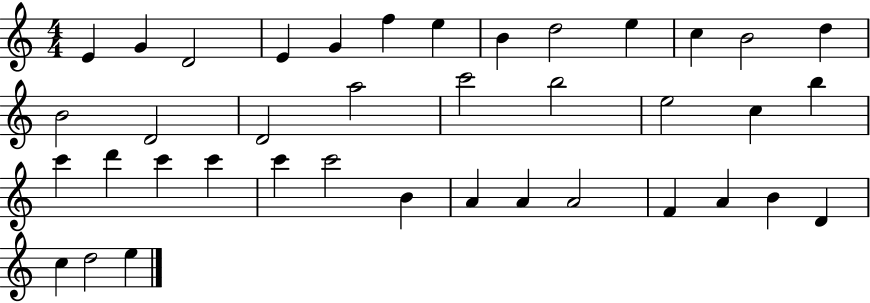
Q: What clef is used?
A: treble